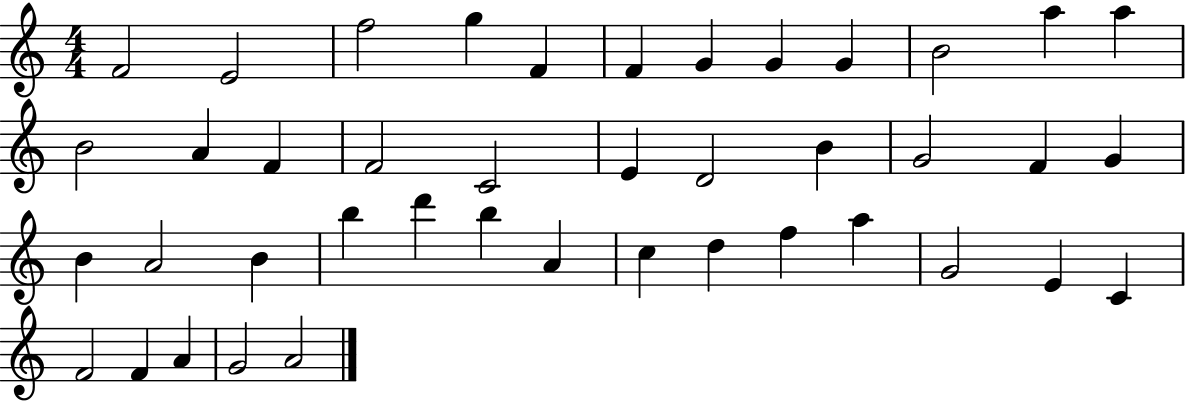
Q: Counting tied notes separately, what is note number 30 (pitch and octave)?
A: A4